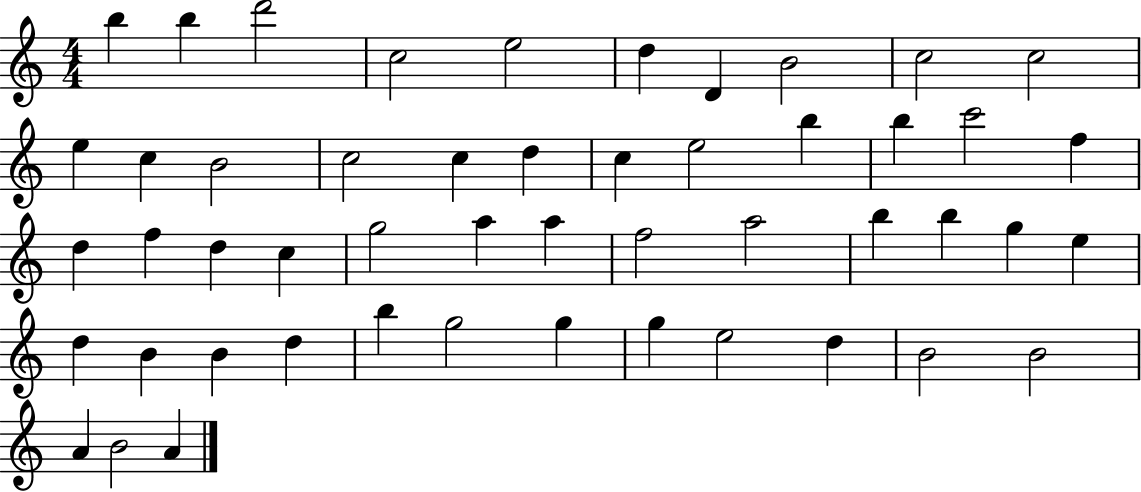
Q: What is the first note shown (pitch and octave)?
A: B5